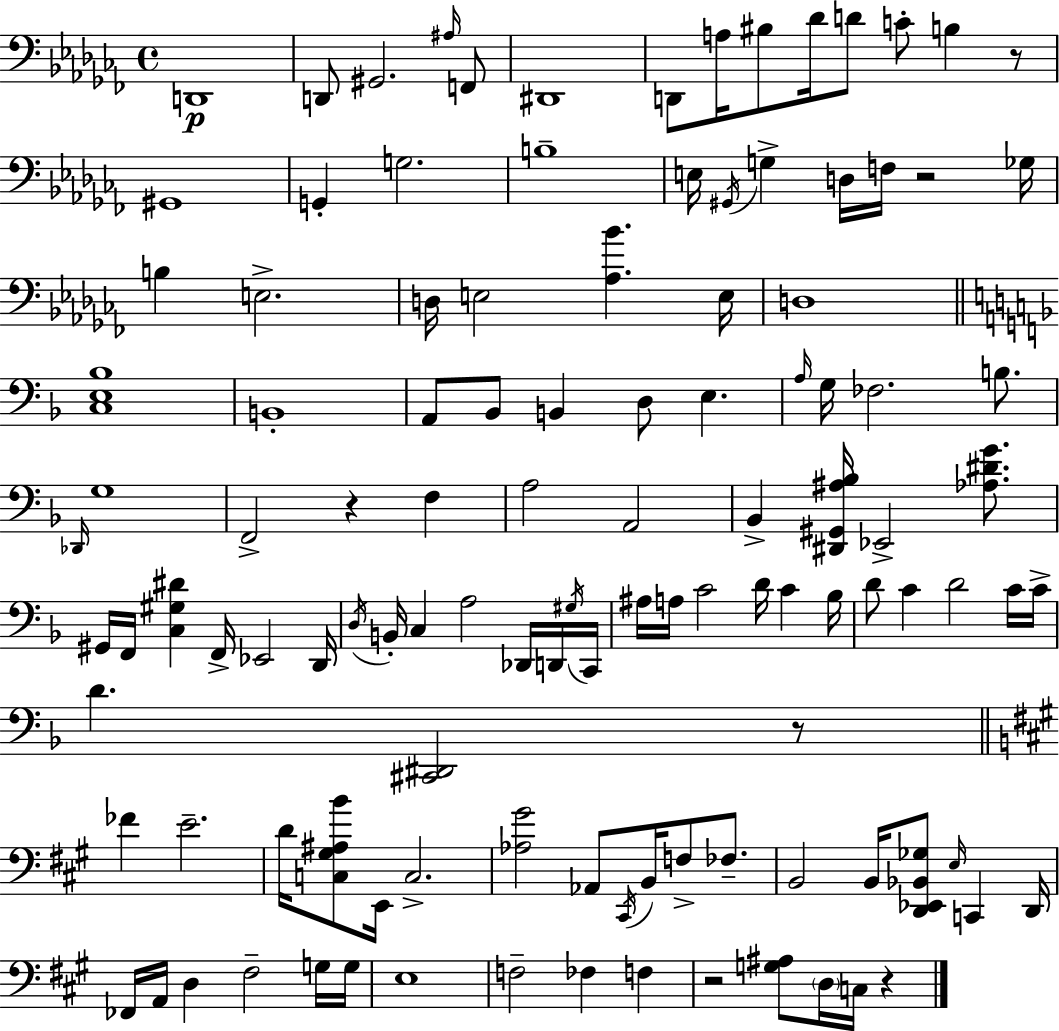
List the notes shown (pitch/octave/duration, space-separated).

D2/w D2/e G#2/h. {A#3/s} F2/e D#2/w D2/e A3/s B#3/e Db4/s D4/e C4/e B3/q R/e G#2/w G2/q G3/h. B3/w E3/s {G#2/s} G3/q D3/s F3/s R/h Gb3/s B3/q E3/h. D3/s E3/h [Ab3,Bb4]/q. E3/s D3/w [C3,E3,Bb3]/w B2/w A2/e Bb2/e B2/q D3/e E3/q. {A3/s} G3/s Fb3/h. B3/e. {Db2/s} G3/w F2/h R/q F3/q A3/h A2/h Bb2/q [D#2,G#2,A#3,Bb3]/s Eb2/h [Ab3,D#4,G4]/e. G#2/s F2/s [C3,G#3,D#4]/q F2/s Eb2/h D2/s {D3/s} B2/s C3/q A3/h Db2/s D2/s {G#3/s} C2/s A#3/s A3/s C4/h D4/s C4/q Bb3/s D4/e C4/q D4/h C4/s C4/s D4/q. [C#2,D#2]/h R/e Fb4/q E4/h. D4/s [C3,G#3,A#3,B4]/e E2/s C3/h. [Ab3,G#4]/h Ab2/e {C#2/s} B2/s F3/e Fb3/e. B2/h B2/s [D2,Eb2,Bb2,Gb3]/e {E3/s} C2/q D2/s Fb2/s A2/s D3/q F#3/h G3/s G3/s E3/w F3/h Fb3/q F3/q R/h [G3,A#3]/e D3/s C3/s R/q